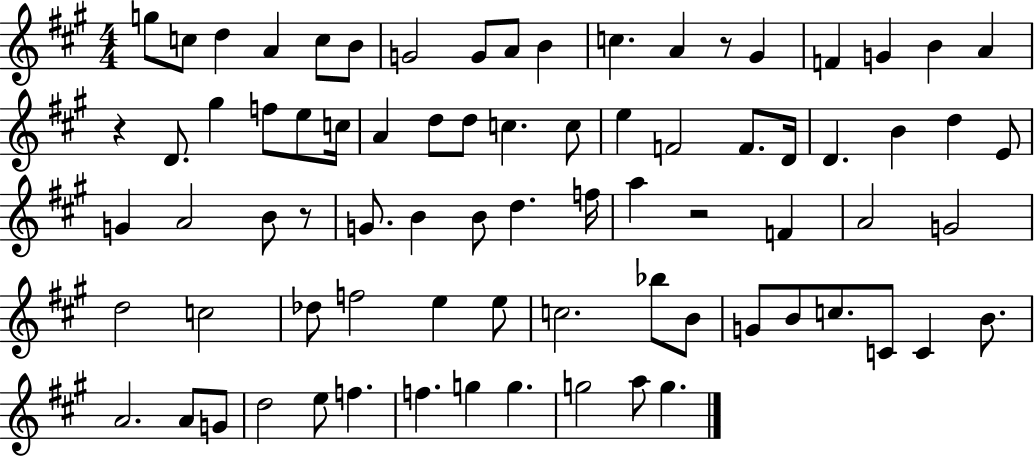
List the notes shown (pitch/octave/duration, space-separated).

G5/e C5/e D5/q A4/q C5/e B4/e G4/h G4/e A4/e B4/q C5/q. A4/q R/e G#4/q F4/q G4/q B4/q A4/q R/q D4/e. G#5/q F5/e E5/e C5/s A4/q D5/e D5/e C5/q. C5/e E5/q F4/h F4/e. D4/s D4/q. B4/q D5/q E4/e G4/q A4/h B4/e R/e G4/e. B4/q B4/e D5/q. F5/s A5/q R/h F4/q A4/h G4/h D5/h C5/h Db5/e F5/h E5/q E5/e C5/h. Bb5/e B4/e G4/e B4/e C5/e. C4/e C4/q B4/e. A4/h. A4/e G4/e D5/h E5/e F5/q. F5/q. G5/q G5/q. G5/h A5/e G5/q.